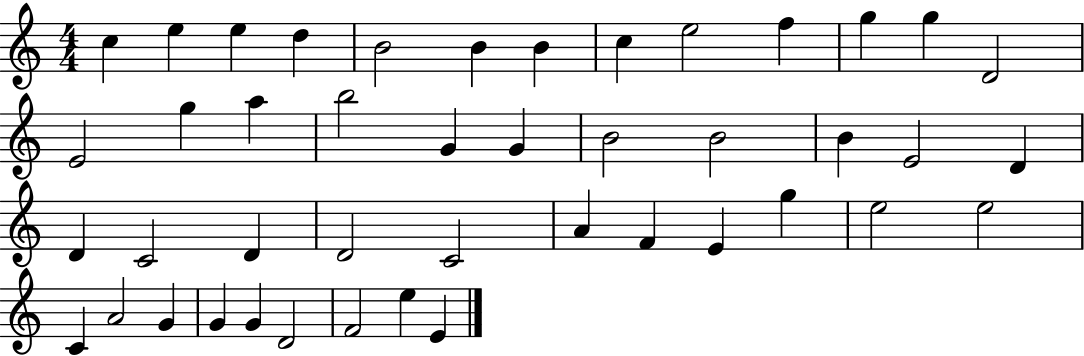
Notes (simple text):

C5/q E5/q E5/q D5/q B4/h B4/q B4/q C5/q E5/h F5/q G5/q G5/q D4/h E4/h G5/q A5/q B5/h G4/q G4/q B4/h B4/h B4/q E4/h D4/q D4/q C4/h D4/q D4/h C4/h A4/q F4/q E4/q G5/q E5/h E5/h C4/q A4/h G4/q G4/q G4/q D4/h F4/h E5/q E4/q